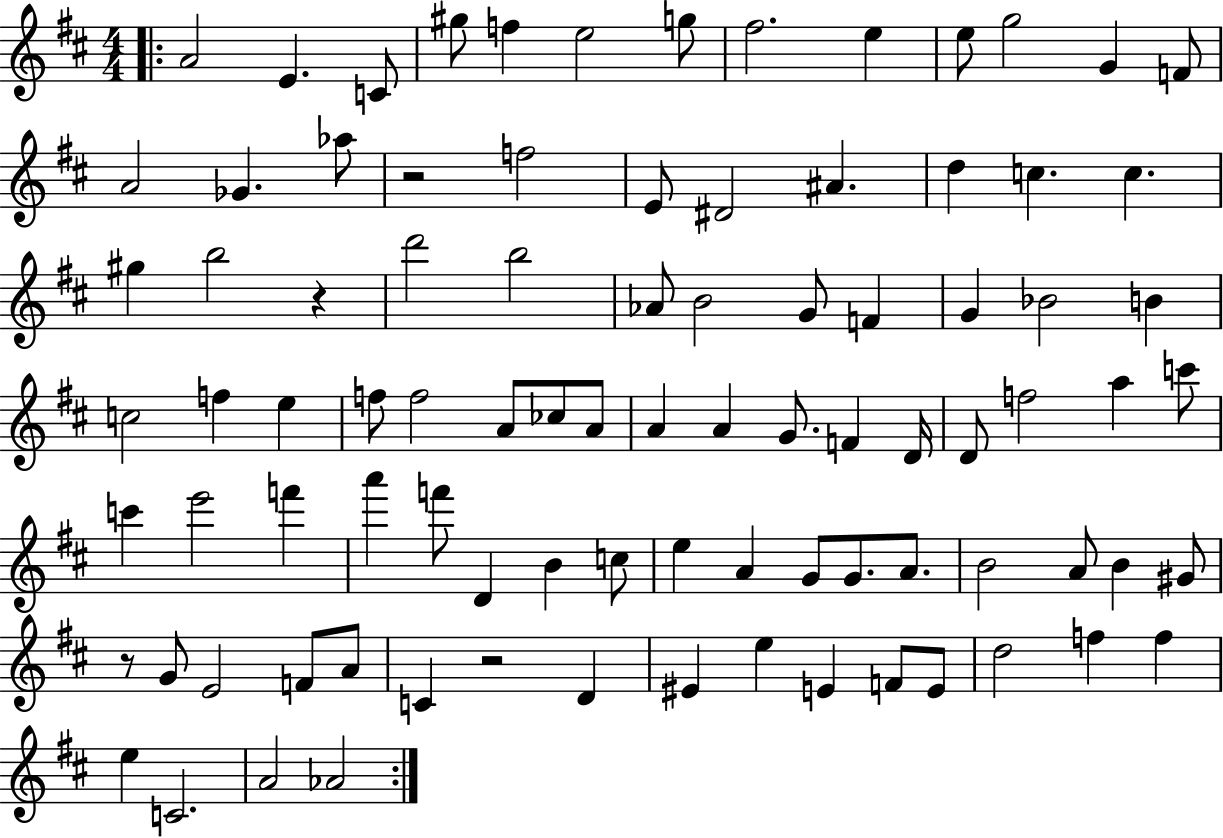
A4/h E4/q. C4/e G#5/e F5/q E5/h G5/e F#5/h. E5/q E5/e G5/h G4/q F4/e A4/h Gb4/q. Ab5/e R/h F5/h E4/e D#4/h A#4/q. D5/q C5/q. C5/q. G#5/q B5/h R/q D6/h B5/h Ab4/e B4/h G4/e F4/q G4/q Bb4/h B4/q C5/h F5/q E5/q F5/e F5/h A4/e Cb5/e A4/e A4/q A4/q G4/e. F4/q D4/s D4/e F5/h A5/q C6/e C6/q E6/h F6/q A6/q F6/e D4/q B4/q C5/e E5/q A4/q G4/e G4/e. A4/e. B4/h A4/e B4/q G#4/e R/e G4/e E4/h F4/e A4/e C4/q R/h D4/q E#4/q E5/q E4/q F4/e E4/e D5/h F5/q F5/q E5/q C4/h. A4/h Ab4/h